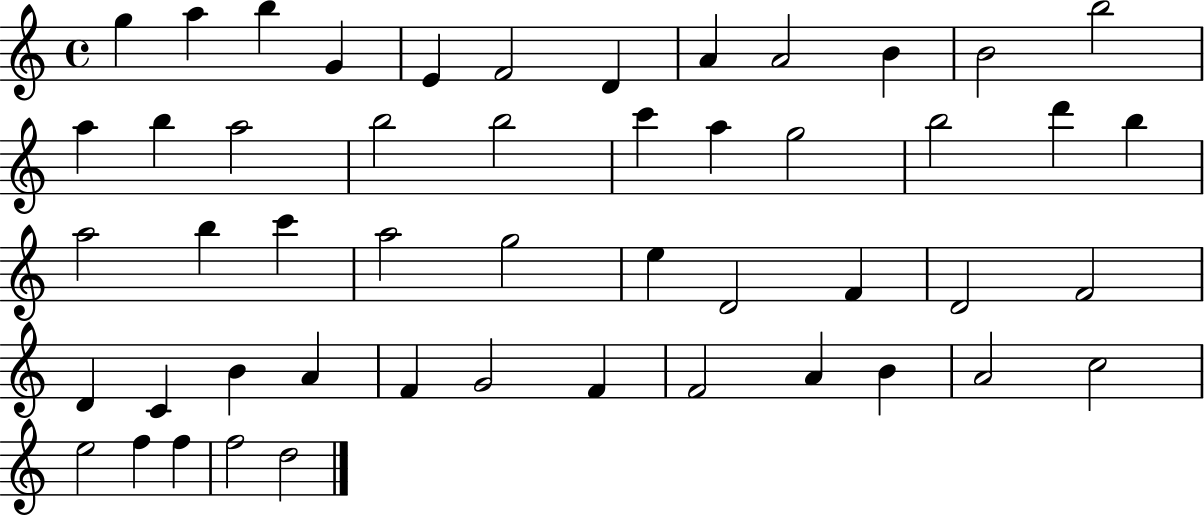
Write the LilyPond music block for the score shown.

{
  \clef treble
  \time 4/4
  \defaultTimeSignature
  \key c \major
  g''4 a''4 b''4 g'4 | e'4 f'2 d'4 | a'4 a'2 b'4 | b'2 b''2 | \break a''4 b''4 a''2 | b''2 b''2 | c'''4 a''4 g''2 | b''2 d'''4 b''4 | \break a''2 b''4 c'''4 | a''2 g''2 | e''4 d'2 f'4 | d'2 f'2 | \break d'4 c'4 b'4 a'4 | f'4 g'2 f'4 | f'2 a'4 b'4 | a'2 c''2 | \break e''2 f''4 f''4 | f''2 d''2 | \bar "|."
}